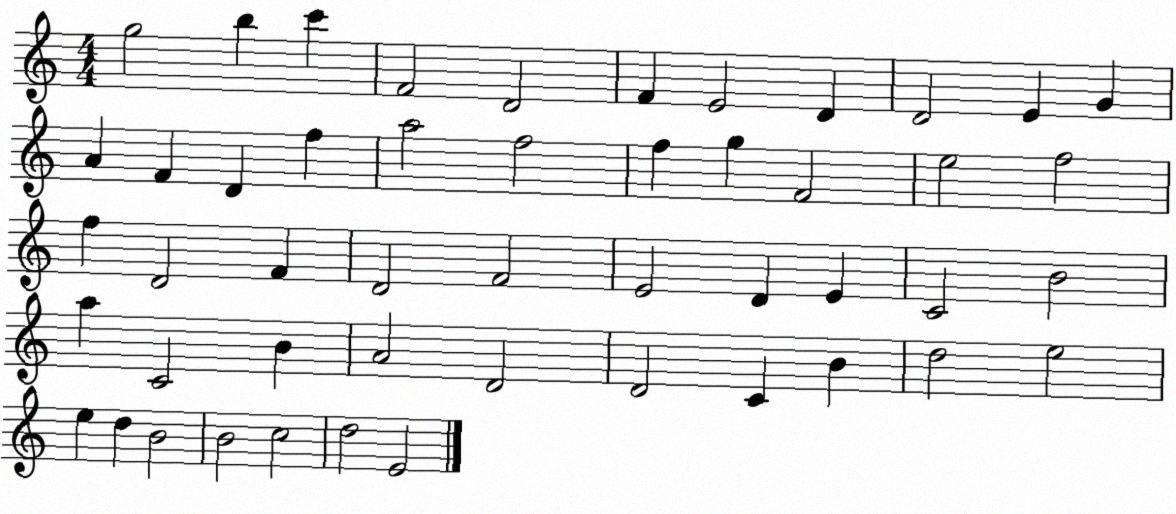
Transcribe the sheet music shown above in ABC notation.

X:1
T:
M:4/4
L:1/8
K:C
g4 b2 c'2 | F4 D4 | F2 E4 D2 | D4 E2 G2 |
A2 F2 D2 f2 | a4 f4 | f2 g2 F4 | e4 f4 |
f2 D4 F2 | D4 F4 | E4 D2 E2 | C4 B4 |
a2 C4 B2 | A4 D4 | D4 C2 B2 | d4 e4 |
e2 d2 B4 | B4 c4 | d4 E4 |]